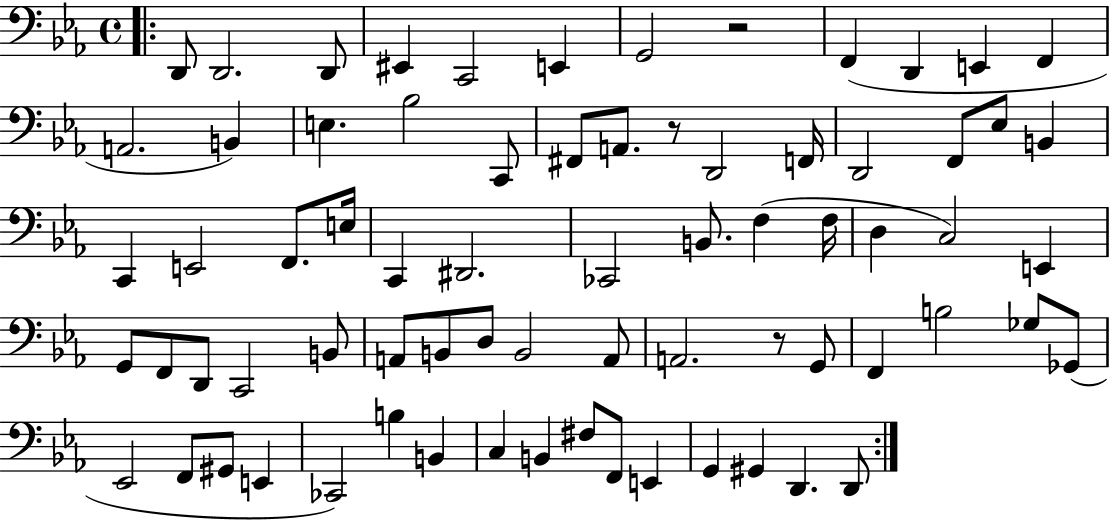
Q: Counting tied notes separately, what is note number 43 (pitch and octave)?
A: A2